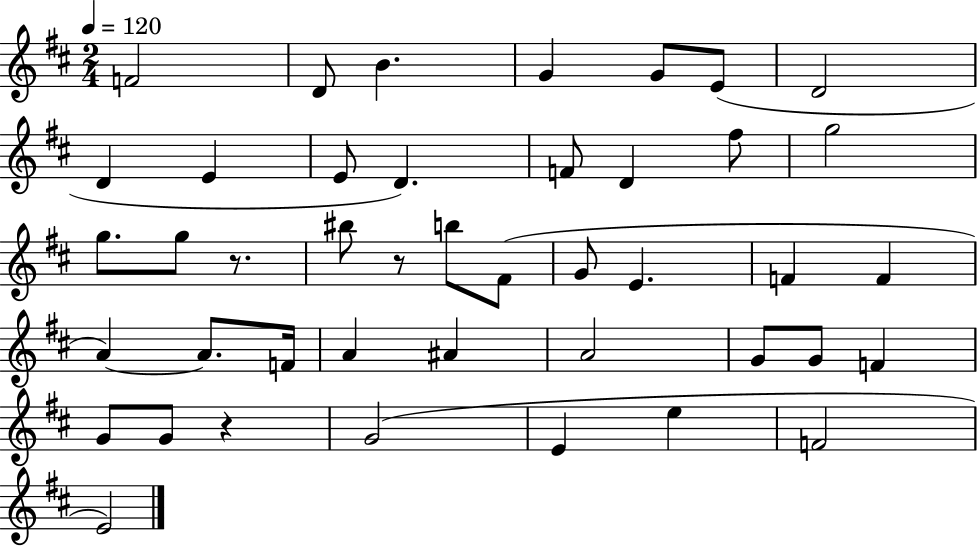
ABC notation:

X:1
T:
M:2/4
L:1/8
Q:1/4=120
K:D
=F4 | D B3 | G2 G (E | D4 |
D2 E2 | E D3) | =F D2 ^f | g4 |
g3/2 g z3/2 | ^b z =b (F | G E3 | =F2 =F2 |
A2-) A3/2 =F/2 | A2 ^A2 | A4 | G G =F2 |
G G z2 | (G4 | E2 e2 | =F4 |
E4) |]